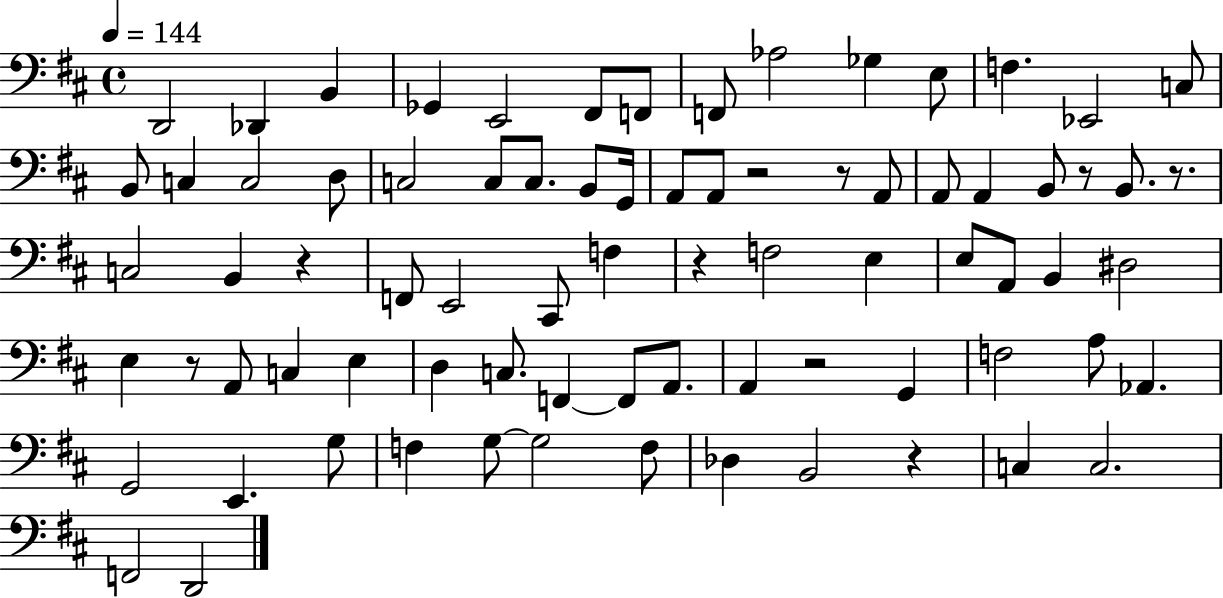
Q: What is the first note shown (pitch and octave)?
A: D2